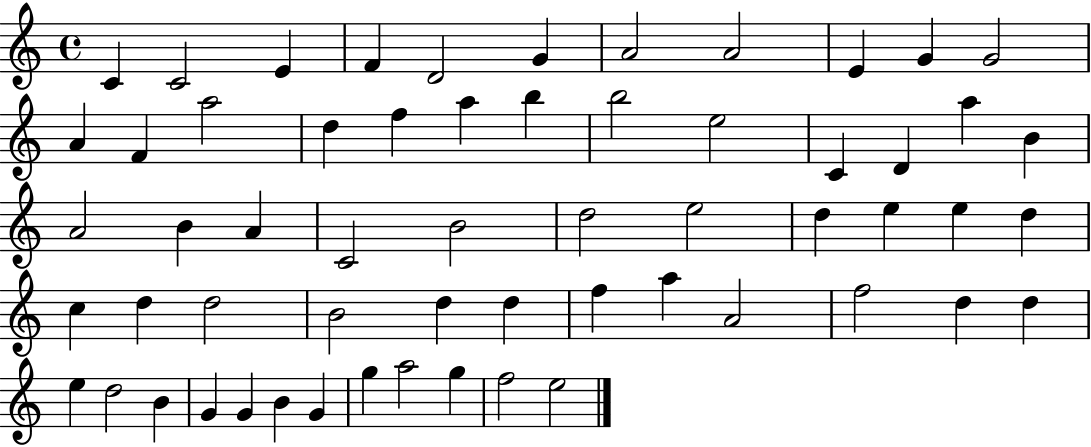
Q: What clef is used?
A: treble